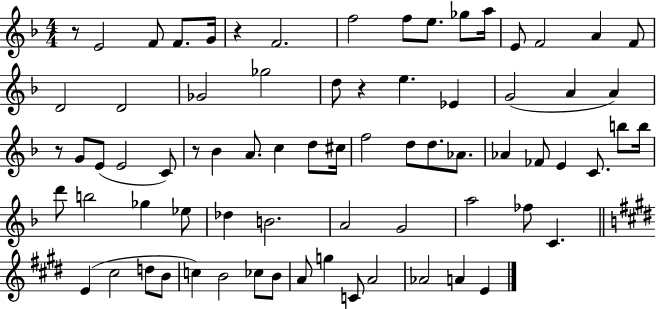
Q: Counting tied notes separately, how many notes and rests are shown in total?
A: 74